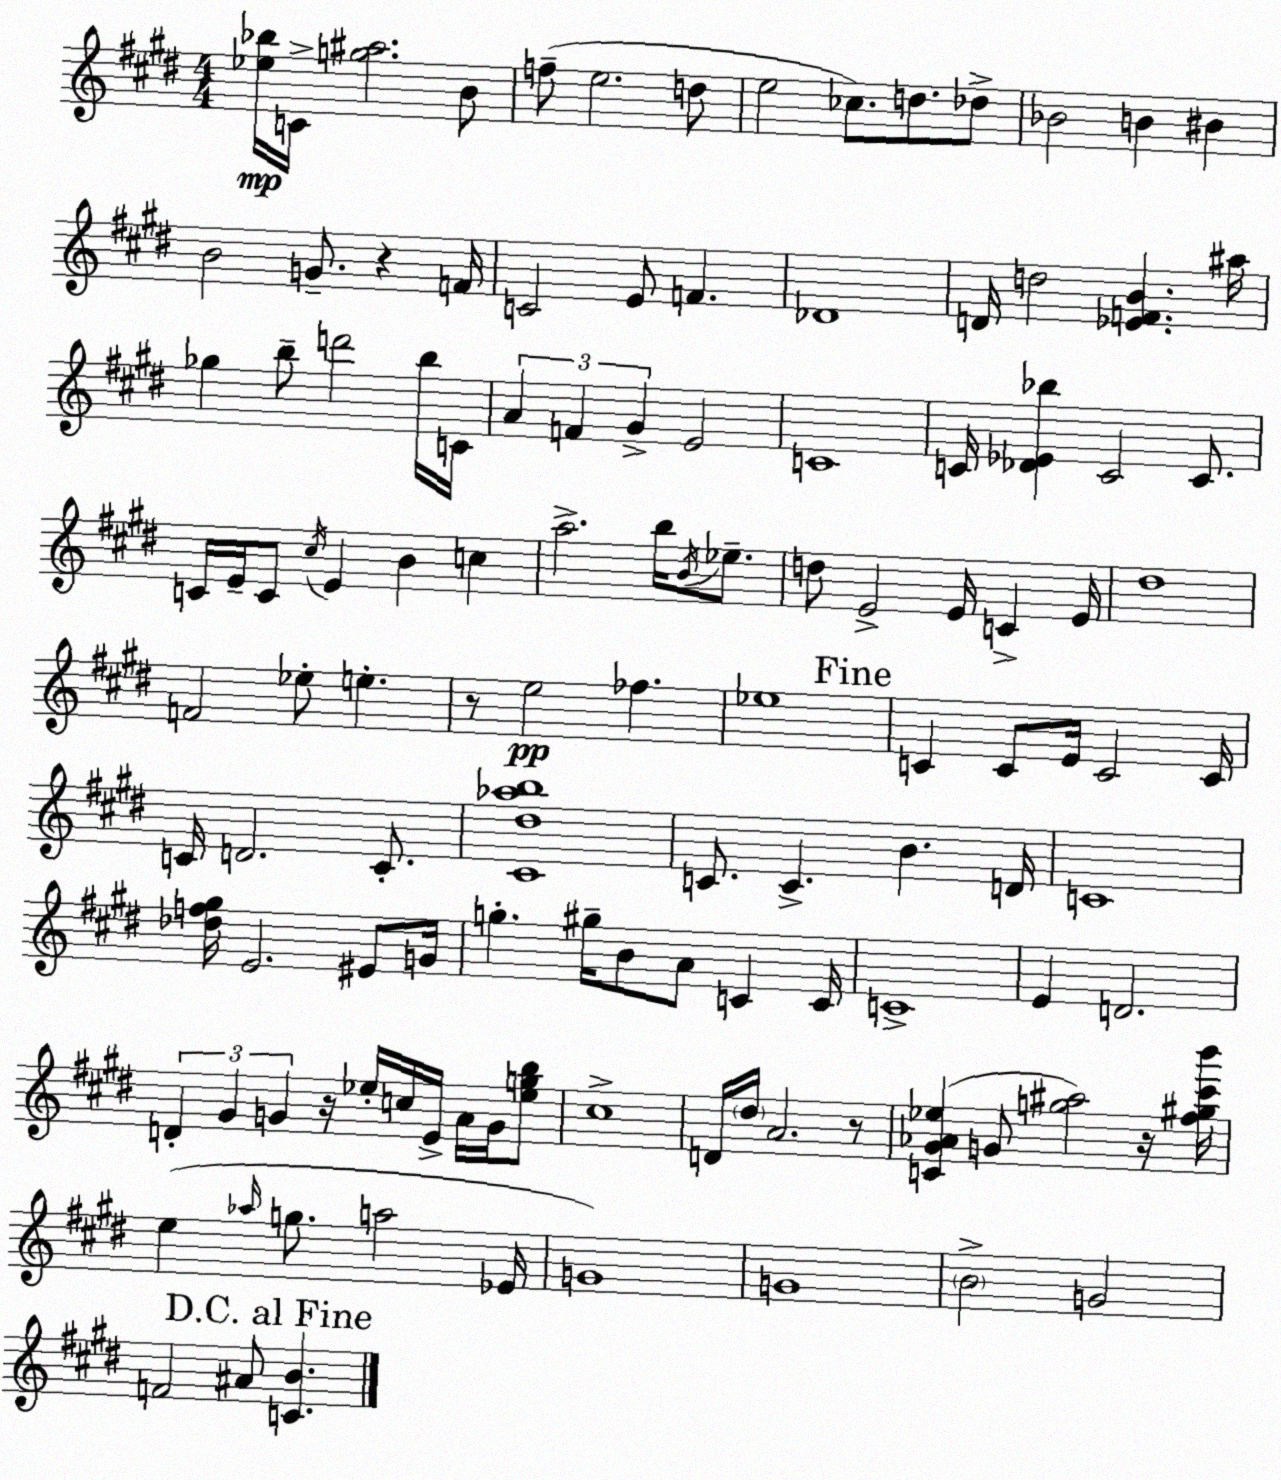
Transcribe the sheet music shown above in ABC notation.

X:1
T:
M:4/4
L:1/8
K:E
!mp![_e_b]/2 !accent!=C/2 [=g^a]6 =B | (!tenuto!=f e6 =d | e4 _c3/2) =d3/2 !accent!_d | _B4 =B2 ^B2 |
B4 !tenuto!=G3/2 z2 =F/2 | =C4 E =F3 | _D8 | =D/2 =d4 [_E=FB]3 ^a/2 |
_g2 !tenuto!b =d'4 b/2 =C/2 | (3A2 =F2 !accent!G2 E4 | =C8 | =C/2 [_D_E_b]2 =C4 =C3/2 |
=C/2 !tenuto!E/2 =C {/^c/2} E2 B2 =c2 | !accent!a6 b/2 {/B/2} !tenuto!_e3/2 | =d !accent!E4 E/2 !accent!=C2 E/2 | d8 |
=F4 ._e .=e3 | z !pp!e4 _f3 | _e8 "^Fine"| =C2 =C E/2 =C4 =C/2 |
=C/2 =D6 .=C3/2 | [Cd_ab]8 | =C3/2 !accent!=C3 B3 =D/2 | =C8 |
[_d=fg]/2 E6 ^E =G/2 | .=g3 !tenuto!^g/2 B A =C2 =C/2 | !accent!=C8 | E2 =D6 |
(3.=D2 G2 =G2 z/2 ._e/2 =c/2 !accent!=E/2 A/2 =G/2 [_e=gb] | !accent!c8 | =D/2 ^d/2 A6 z | ([=CG_A_e]2 =G [=g^a]4) z/2 [f^g^c'b']/2 |
(e2 {_a/2} =g3/2 =a4 _E/2 | =G8) | =G8 | !accent!B4 =G4 |
=F4 ^A [=CB]3 "^D.C. al Fine"|]